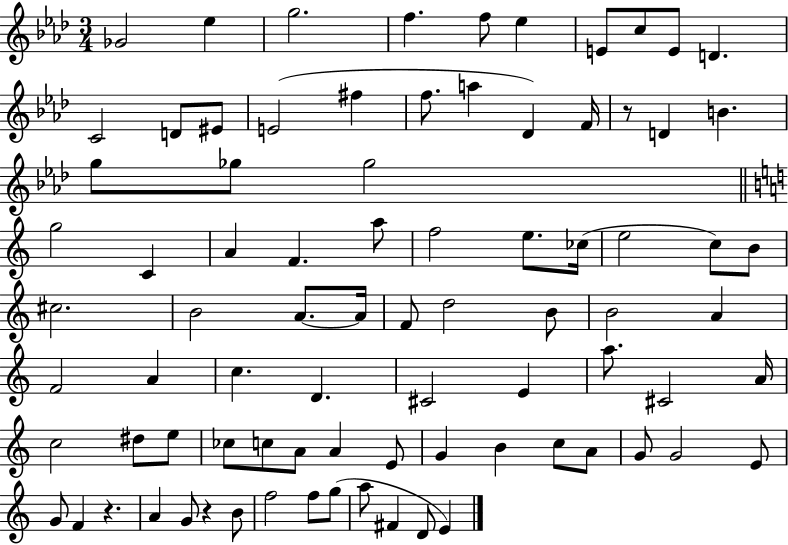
{
  \clef treble
  \numericTimeSignature
  \time 3/4
  \key aes \major
  ges'2 ees''4 | g''2. | f''4. f''8 ees''4 | e'8 c''8 e'8 d'4. | \break c'2 d'8 eis'8 | e'2( fis''4 | f''8. a''4 des'4) f'16 | r8 d'4 b'4. | \break g''8 ges''8 ges''2 | \bar "||" \break \key c \major g''2 c'4 | a'4 f'4. a''8 | f''2 e''8. ces''16( | e''2 c''8) b'8 | \break cis''2. | b'2 a'8.~ a'16 | f'8 d''2 b'8 | b'2 a'4 | \break f'2 a'4 | c''4. d'4. | cis'2 e'4 | a''8. cis'2 a'16 | \break c''2 dis''8 e''8 | ces''8 c''8 a'8 a'4 e'8 | g'4 b'4 c''8 a'8 | g'8 g'2 e'8 | \break g'8 f'4 r4. | a'4 g'8 r4 b'8 | f''2 f''8 g''8( | a''8 fis'4 d'8 e'4) | \break \bar "|."
}